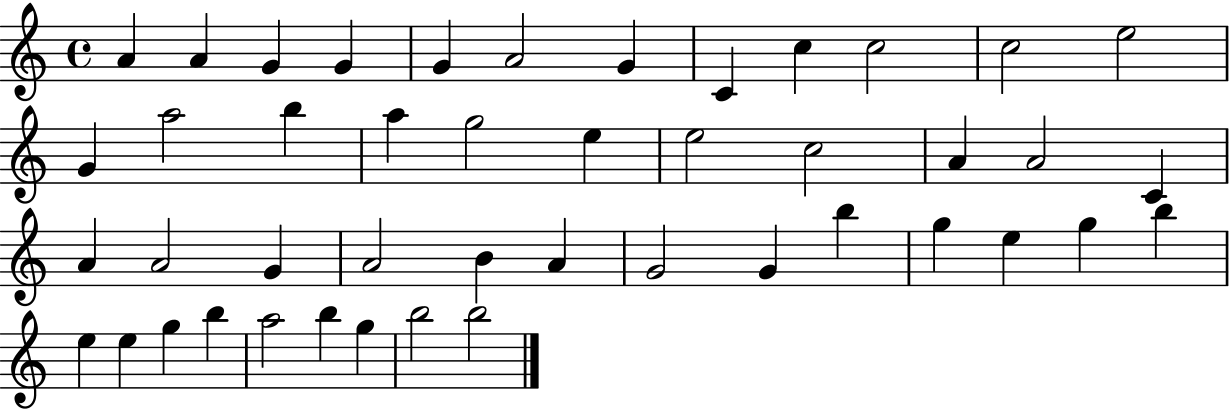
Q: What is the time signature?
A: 4/4